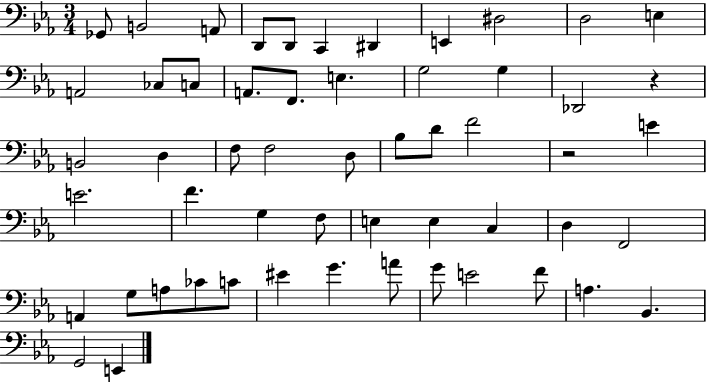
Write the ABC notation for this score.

X:1
T:
M:3/4
L:1/8
K:Eb clef=bass
_G,, =B,,4 =A,, | D,, D,, C,,2 ^D,,2 | =E,,2 ^D,4 | D,4 =E,2 |
=A,,4 _C, =C, | =A,,3/2 F,,3/2 =E,3 | G,4 G,2 | _D,,4 z2 |
=B,,4 D,2 | F, F,4 D, | B, D F4 | z4 =E2 |
=E6 | F3 G,2 F, | =E,2 =E,2 C,2 | D,2 F,,4 |
=A,,2 G, =A, _C =C | ^E2 G3 =A | G =E4 F | =A,3 B,,3 |
G,,4 =E,,2 |]